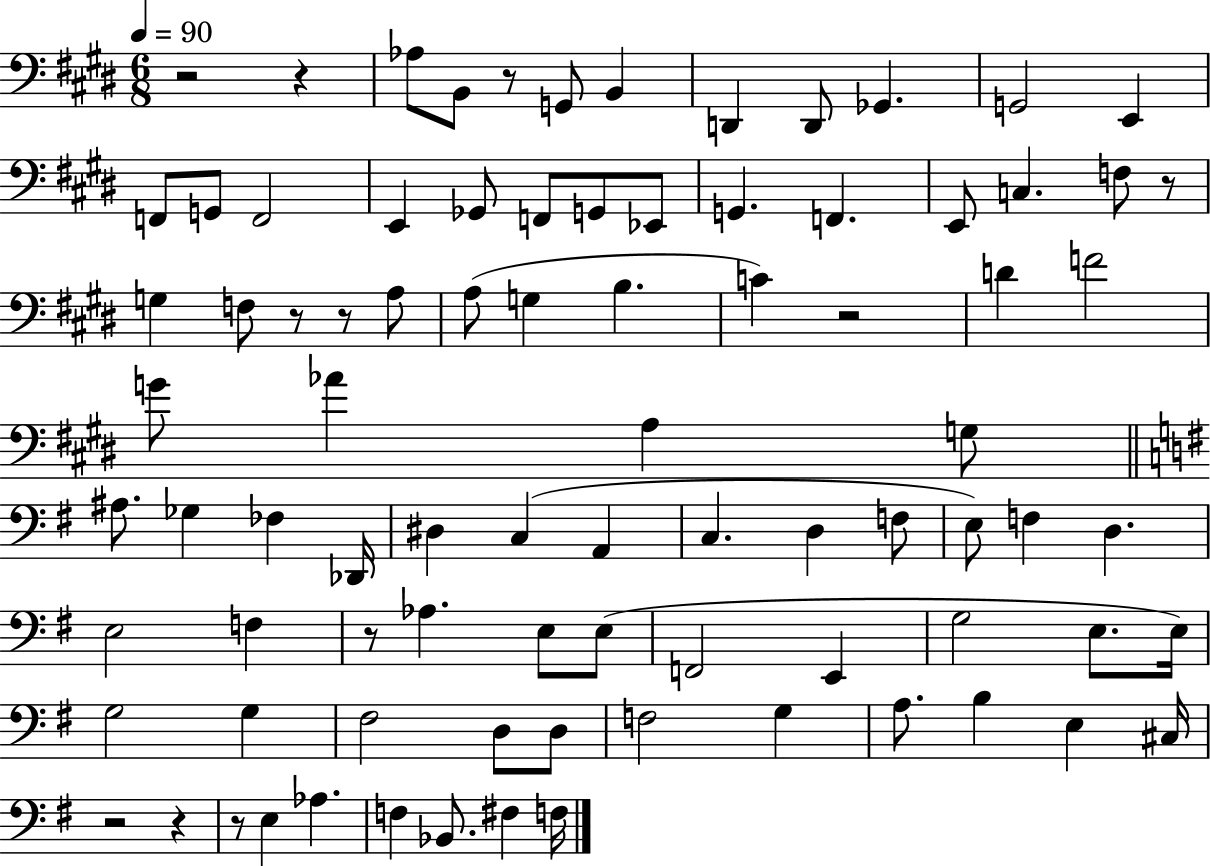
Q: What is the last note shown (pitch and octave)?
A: F3